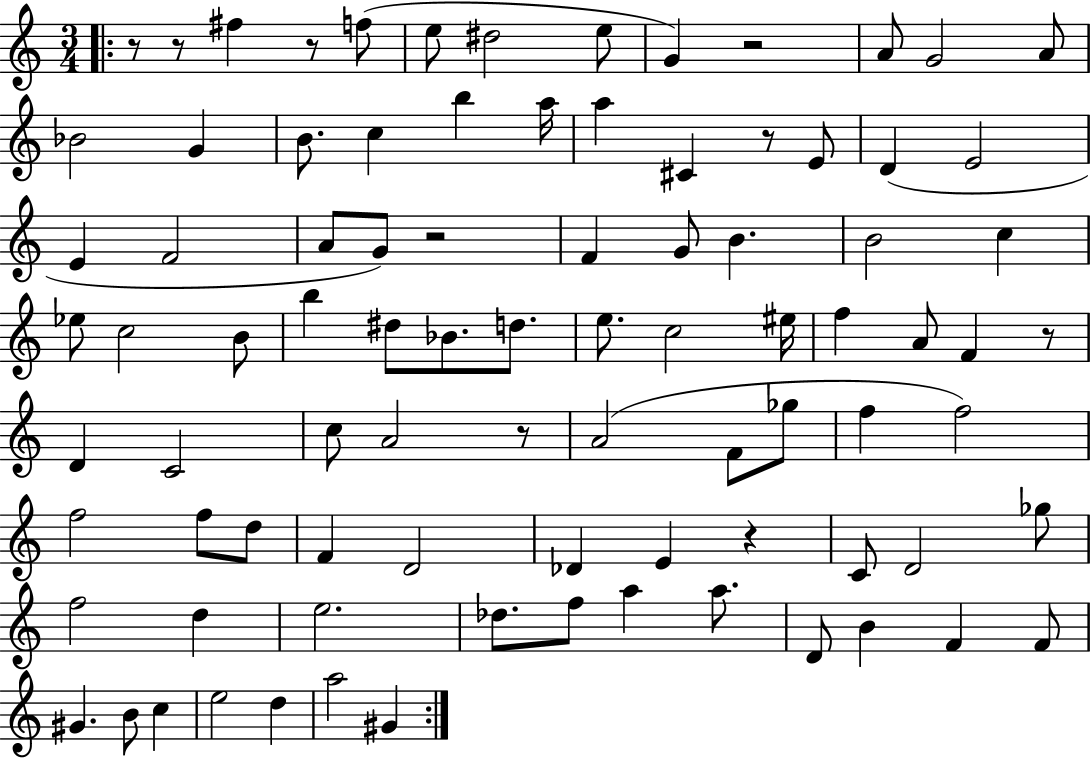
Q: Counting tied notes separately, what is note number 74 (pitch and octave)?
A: B4